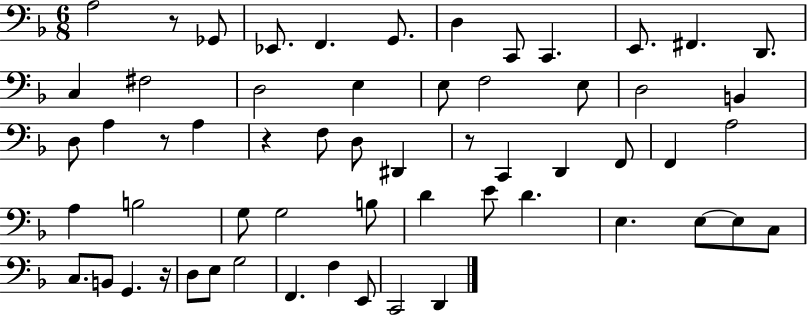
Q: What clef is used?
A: bass